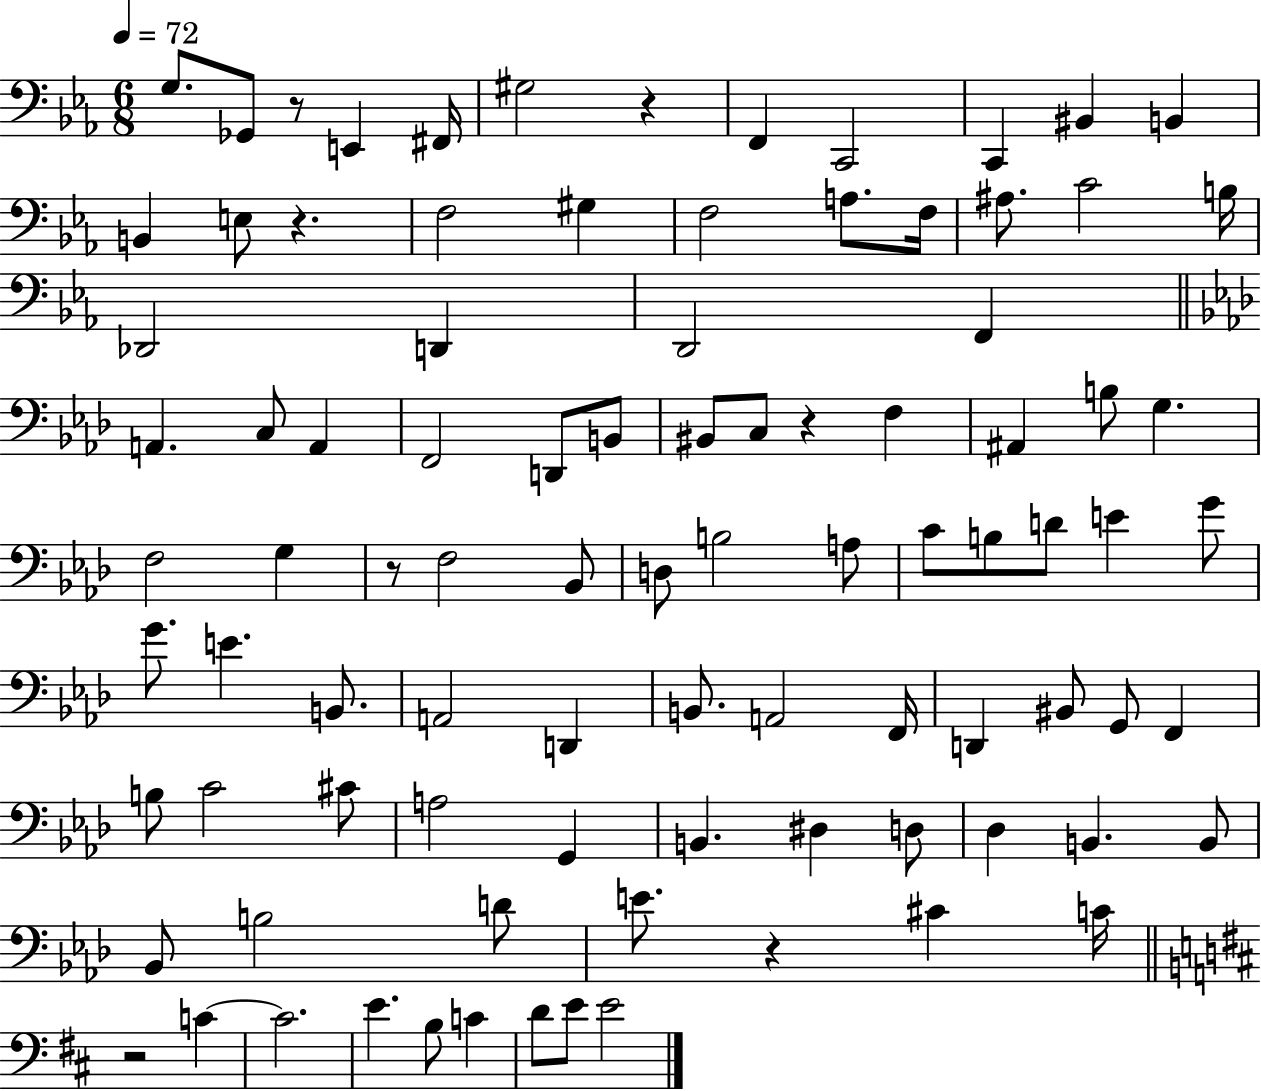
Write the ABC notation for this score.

X:1
T:
M:6/8
L:1/8
Q:1/4=72
K:Eb clef=bass
G,3/2 _G,, z =E,,2 ^F,,/2 | ^G,4 z2 | F,,2 C,,4 | C,,2 ^B,,2 =B,,2 |
=B,,2 =E, z3 | F,4 ^G,2 | F,4 =A,3/2 F,/2 | ^A,3/2 C4 =B,/2 |
_D,,4 =D,,2 | D,,4 F,,2 ||
K:Ab clef=bass
=A,,3 C, =A,,2 | F,,4 =D,, =B,, | ^B,, C, z2 F,2 | ^A,,2 =B, G,3 |
F,4 G,2 | z F,4 B,, | =D, =B,4 =A, | C =B, =D =E2 G |
G3/2 =E3 =B,,3/2 | =A,,4 =D,,2 | =B,,3/2 =A,,4 F,,/2 | =D,,2 ^B,, G,, F,,2 |
=B, C4 ^C | =A,4 G,,2 | =B,,3 ^D,2 =D, | D,2 =B,,3 =B,, |
B,, =B,4 =D | =E3/2 z2 ^C2 =C/2 ||
K:D clef=bass
z4 =C2- | =C6 | E3 B, =C2 | D E E4 |]